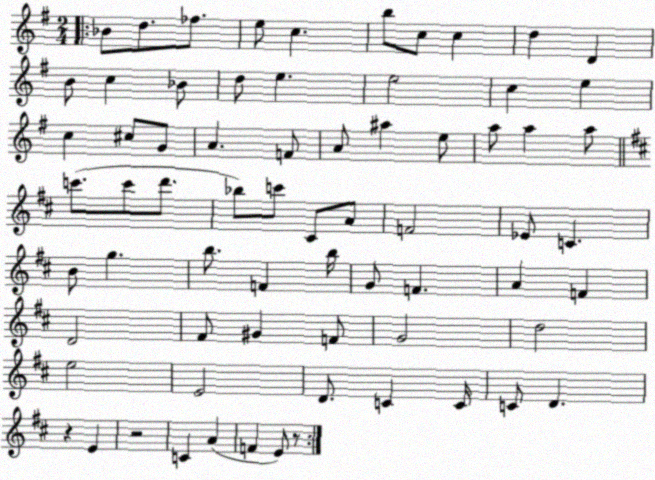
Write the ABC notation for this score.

X:1
T:
M:2/4
L:1/8
K:G
|: _B d3/2 _f3/2 | e c3 | b c c2 | d2 D2 |
B c2 _B | d e3 | e4 | c2 e2 |
c2 ^c G | A3 =F | A ^a2 e | a a2 a ||
K:Bm
(=c'3/2 =c' d'3/2 | _b) =c' ^C A | =F4 | _E =C3 |
B g3 | b3/2 =F2 b/2 | G =F3 | A2 =F2 |
D4 | F ^G2 =F | G4 | d4 |
e4 | E4 | D3/2 =C2 =C/2 | =C D3 |
z2 E2 | z4 | =C2 (A2 | =F2 E) z :|